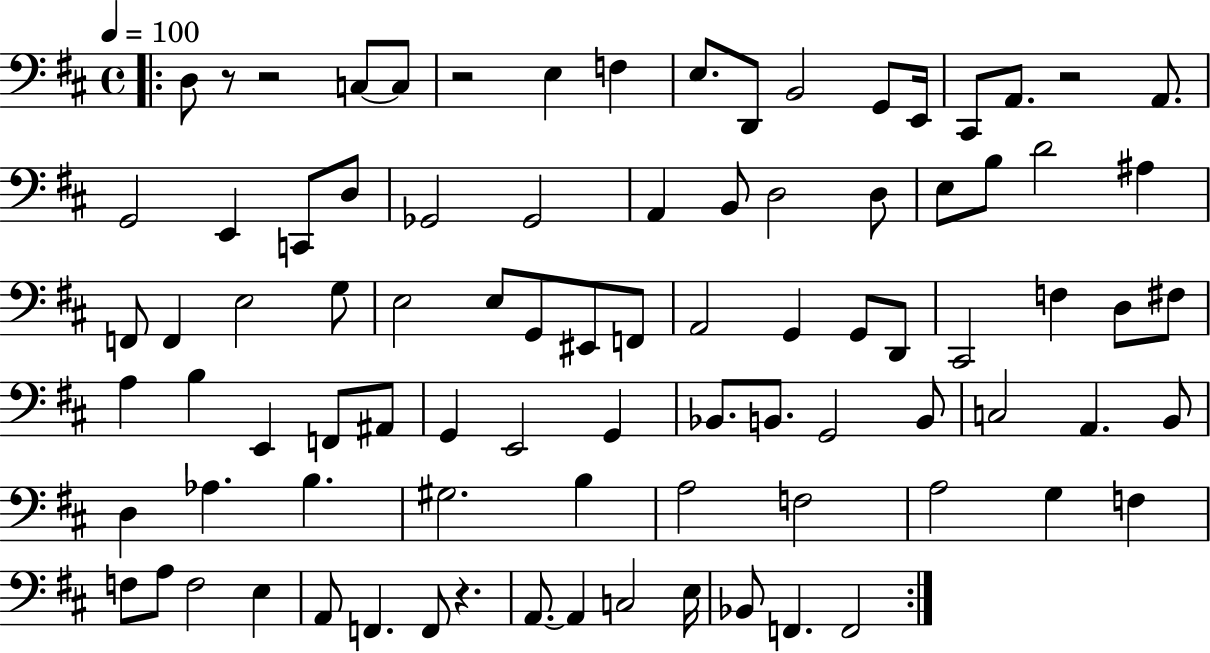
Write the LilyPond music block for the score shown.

{
  \clef bass
  \time 4/4
  \defaultTimeSignature
  \key d \major
  \tempo 4 = 100
  \repeat volta 2 { \bar ".|:" d8 r8 r2 c8~ c8 | r2 e4 f4 | e8. d,8 b,2 g,8 e,16 | cis,8 a,8. r2 a,8. | \break g,2 e,4 c,8 d8 | ges,2 ges,2 | a,4 b,8 d2 d8 | e8 b8 d'2 ais4 | \break f,8 f,4 e2 g8 | e2 e8 g,8 eis,8 f,8 | a,2 g,4 g,8 d,8 | cis,2 f4 d8 fis8 | \break a4 b4 e,4 f,8 ais,8 | g,4 e,2 g,4 | bes,8. b,8. g,2 b,8 | c2 a,4. b,8 | \break d4 aes4. b4. | gis2. b4 | a2 f2 | a2 g4 f4 | \break f8 a8 f2 e4 | a,8 f,4. f,8 r4. | a,8.~ a,4 c2 e16 | bes,8 f,4. f,2 | \break }
}